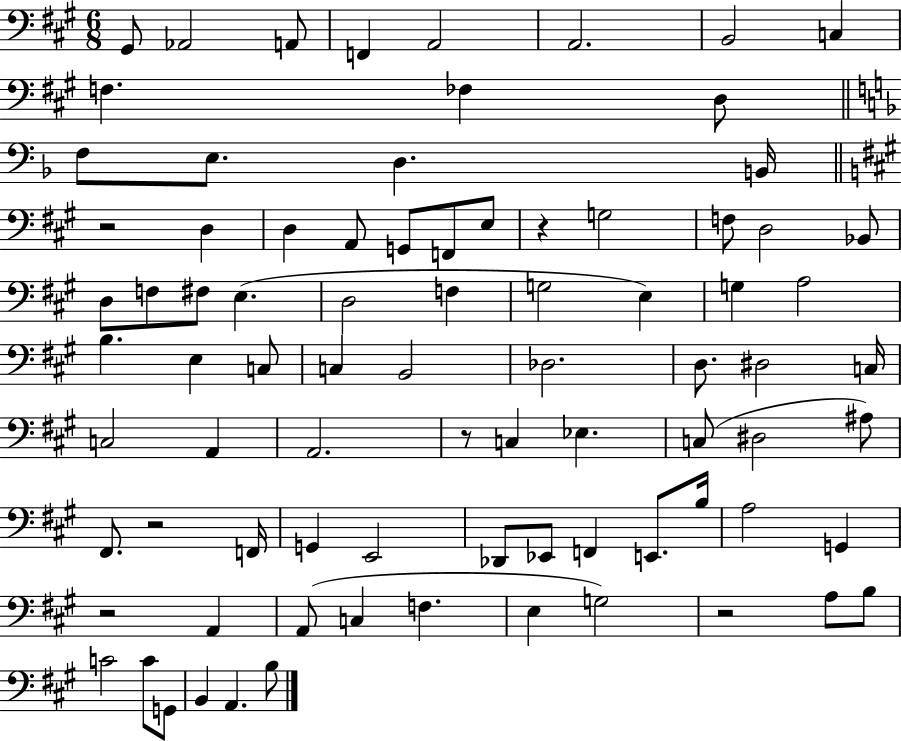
X:1
T:
M:6/8
L:1/8
K:A clef=bass
G,, _A,,4 =A,, | =F,,2 A,,4 | A,,6 | B,,4 =C,2 |
=F,3 _F,2 D, ||
K:F clef=bass
F, E,3/2 D,3 =B,,/2 ||
K:A clef=bass
z4 D,2 | D,2 A,, =G,, =F,, E, | z2 =G,4 | =F, D,4 _B,, |
D, =F, ^F, (E,3 | D,4 =F,2 | =G,4 E,2) | =G,2 A,4 |
B,3 E,2 =C, | =C,2 B,,4 | _D,6 | D,3/2 ^D,4 =C,/2 |
=C,4 A,,2 | A,,6 | z =C,2 _E,3 | (=C, ^D,4 ^A,) |
F,,3/2 z4 =F,,/2 | =G,,2 E,,4 | _D,, _E,, =F,,2 =E,,3/2 B,/2 | A,4 =G,,2 |
z4 A,,2 | (A,, =C,2 =F,3 | E,2 =G,4) | z4 A, B, |
=C4 =C =G,, | B,,2 A,,3 B, |]